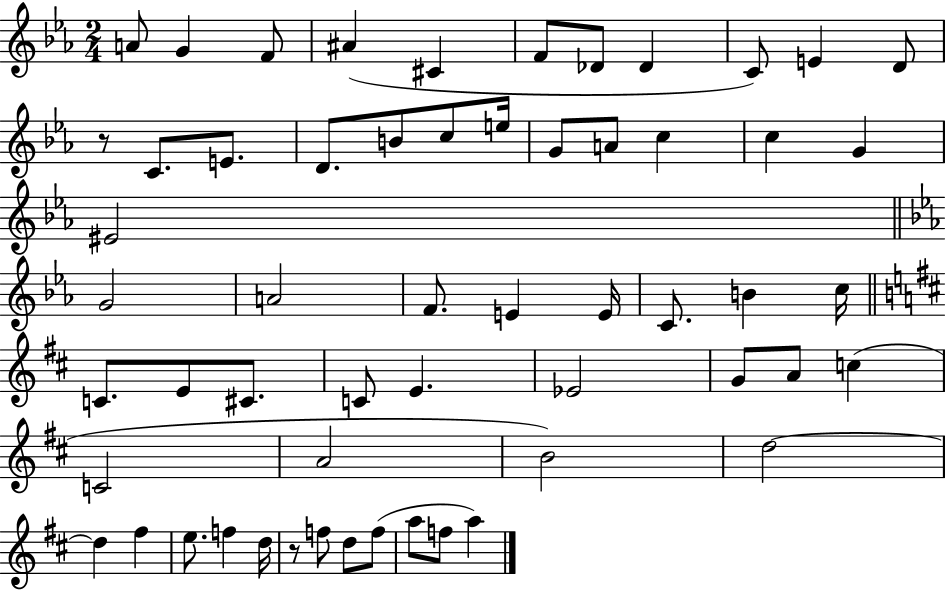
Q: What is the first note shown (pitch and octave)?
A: A4